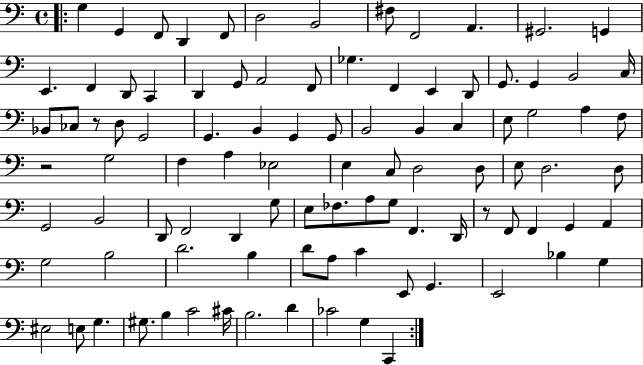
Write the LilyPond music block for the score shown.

{
  \clef bass
  \time 4/4
  \defaultTimeSignature
  \key c \major
  \repeat volta 2 { \bar ".|:" g4 g,4 f,8 d,4 f,8 | d2 b,2 | fis8 f,2 a,4. | gis,2. g,4 | \break e,4. f,4 d,8 c,4 | d,4 g,8 a,2 f,8 | ges4. f,4 e,4 d,8 | g,8. g,4 b,2 c16 | \break bes,8 ces8 r8 d8 g,2 | g,4. b,4 g,4 g,8 | b,2 b,4 c4 | e8 g2 a4 f8 | \break r2 g2 | f4 a4 ees2 | e4 c8 d2 d8 | e8 d2. d8 | \break g,2 b,2 | d,8 f,2 d,4 g8 | e8 fes8. a8 g8 f,4. d,16 | r8 f,8 f,4 g,4 a,4 | \break g2 b2 | d'2. b4 | d'8 a8 c'4 e,8 g,4. | e,2 bes4 g4 | \break eis2 e8 g4. | gis8. b4 c'2 cis'16 | b2. d'4 | ces'2 g4 c,4 | \break }
}